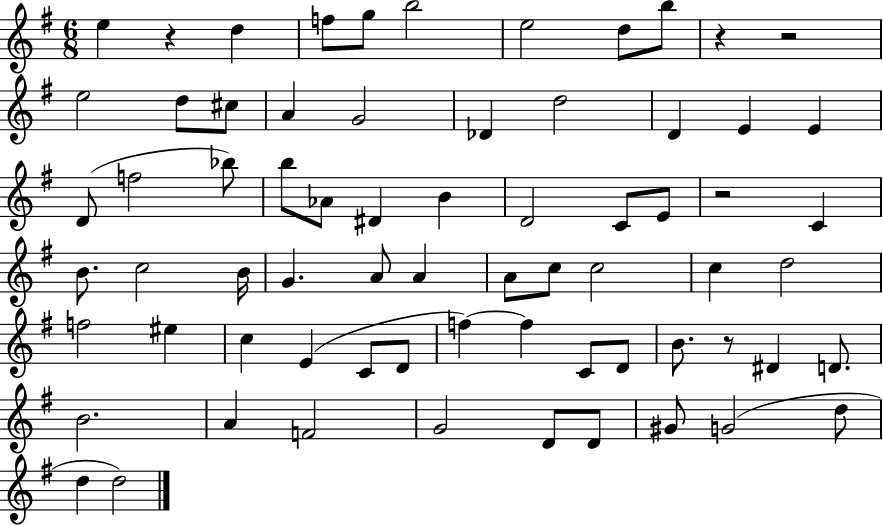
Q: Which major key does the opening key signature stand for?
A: G major